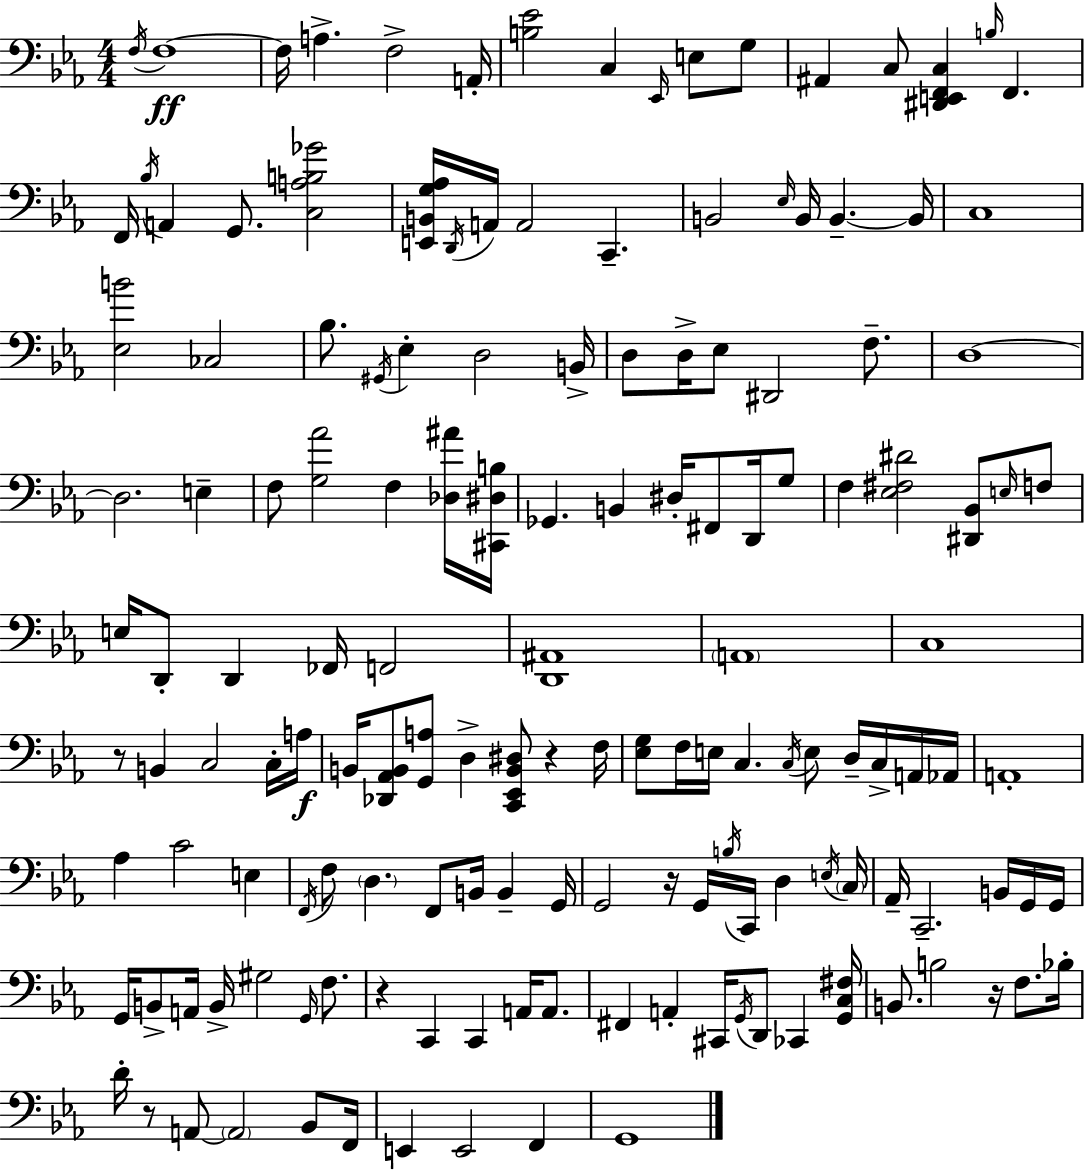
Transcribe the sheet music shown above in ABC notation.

X:1
T:
M:4/4
L:1/8
K:Eb clef=bass
{/F,/2} !ff!F,8- | F,/2 !accent!=A,3 !accent!F,4 .=A,,/2 | [=B,E]4 C,2 {E,,/2} =E, G, | ^A,,2 C, [^D,,=E,,F,,C,]2 {=B,/2} F,,3 |
F,,/2 {/B,/2} =A,,2 G,,3/2 [C,=A,=B,_G]4 | [=E,,=B,,G,A,]/2 {/D,,/2} =A,,/2 =A,,4 !tenuto!C,,3 | =B,,4 {E,/2} =B,,/2 !tenuto!=B,,3- =B,,/2 | C,8 |
[E,=B]4 _C,4 | B,3/2 {/^G,,/2} .E,2 D,4 !accent!=B,,/2 | D, !accent!D,/2 E, ^D,,4 !tenuto!F,3/2 | D,8- |
D,6 !tenuto!=E,2 | F, [G,A]4 F,2 [_D,^A]/2 [^C,,^D,=B,]/2 | _G,,3 =B,,2 .^D,/2 ^F,, =D,,/2 =G, | F,2 [E,^F,^D]4 [^D,,B,,] {=E,/2} =F, |
=E,/2 .D,, D,,2 _F,,/2 =F,,4 | [D,,^A,,]8 | =A,,8 | C,8 |
z =B,,2 C,4 .C,/2 !f!=A,/2 | =B,,/2 [_D,,A,,=B,,] [G,,=A,] !accent!=D,2 [C,,E,,=B,,^D,] z2 F,/2 | [E,G,] F,/2 =E,/2 C,3 {/C,/2} =E, !tenuto!D,/2 !accent!C,/2 =A,,/2 _A,,/2 | .=A,,8 |
A,2 C4 =E,2 | {/F,,/2} F, D,3 F,, =B,,/2 !tenuto!=B,,2 G,,/2 | G,,4 z/2 G,,/2 {/=B,/2} C,,/2 D,2 {/=E,/2} C,/2 | !tenuto!A,,/2 !tenuto!C,,6 =B,,/2 G,,/2 G,,/2 |
G,,/2 !accent!=B,, =A,,/2 !accent!=B,,/2 ^G,4 {=G,,/2} F,3/2 | z2 C,,2 C,,2 =A,,/2 =A,,3/2 | ^F,,2 .=A,,2 ^C,,/2 {/G,,/2} D,, _C,,2 [G,,=C,^F,]/2 | =B,,3/2 =B,4 z/2 F,3/2 ._B,/2 |
.D/2 z =A,,- =A,,4 B,, F,,/2 | =E,,2 =E,,4 F,,2 | G,,8 |]